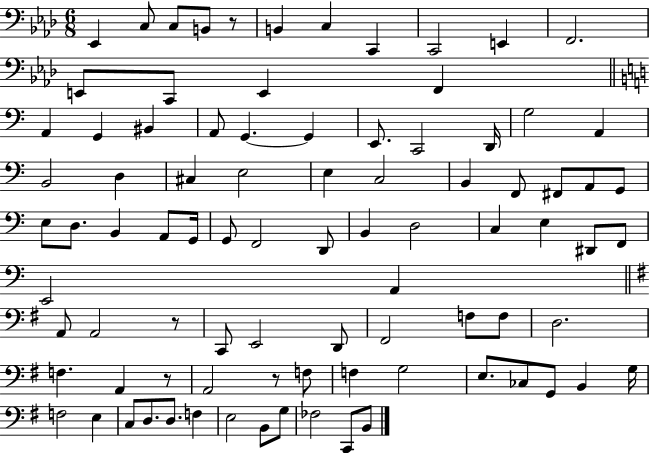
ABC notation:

X:1
T:
M:6/8
L:1/8
K:Ab clef=bass
E,,2 C, C, =B,, z | =B,,2 C,2 C,,2 | C,,4 =E,,2 | F,,6 |
=E,, C,, =E,,2 F,,2 ||
K:Am clef=bass
A,,2 G,,2 ^B,,2 | A,, G,,3- G,,2 | E,,3/2 C,,4 D,,/2 | G,4 A,,2 |
B,,4 D,2 | ^C,2 E,4 | E,2 C,4 | B,,2 F,, ^F,, A,, G,, |
E, D,3/2 B,,2 A,, G,,/2 | G,, F,,4 D,, | B,,2 D,4 | C,2 E,2 ^D,, F,, |
E,,4 A,,2 ||
K:G clef=bass
A,, A,,4 z | C,, E,,4 D,, | F,,4 =F, =F, | D,6 |
=F,3 A,,2 z | A,,4 z =F, | =F,2 G,4 | E,3/2 _C, G,, B,,2 G,/2 |
=F,4 E,2 | C, D,3/2 D,3/2 =F,2 | E,4 B,, G, | _F,4 C,, B,, |]